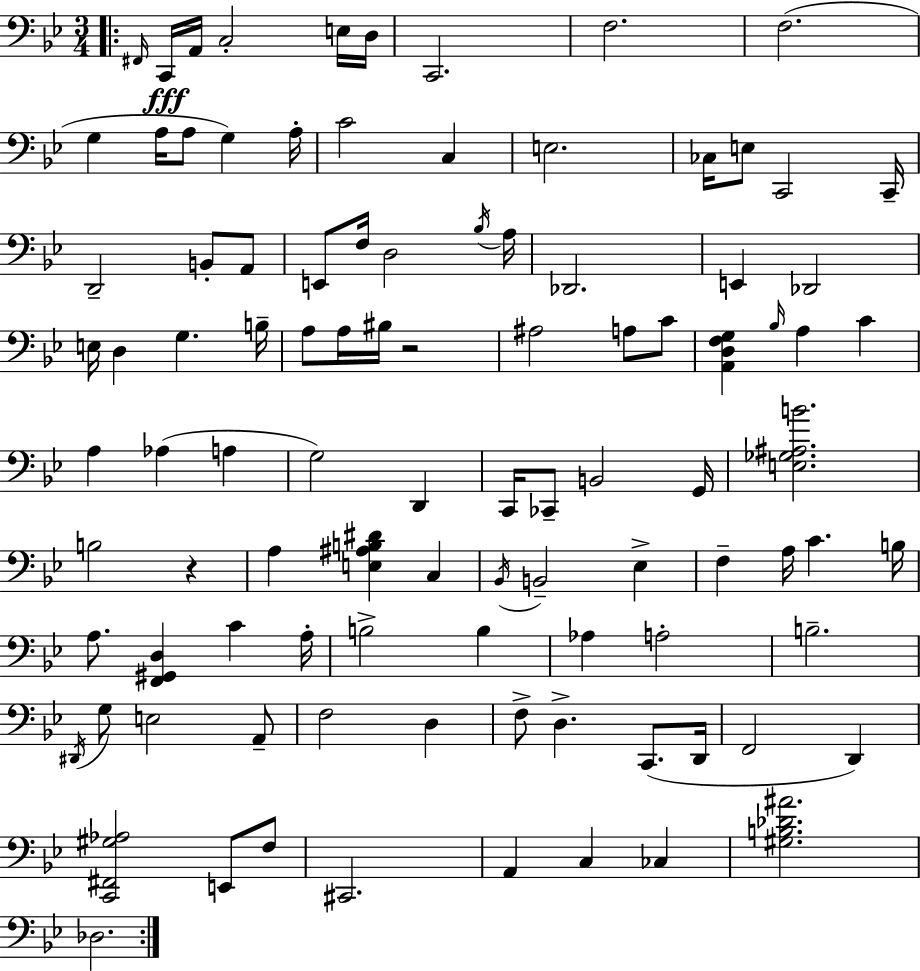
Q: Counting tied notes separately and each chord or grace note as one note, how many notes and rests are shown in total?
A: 99